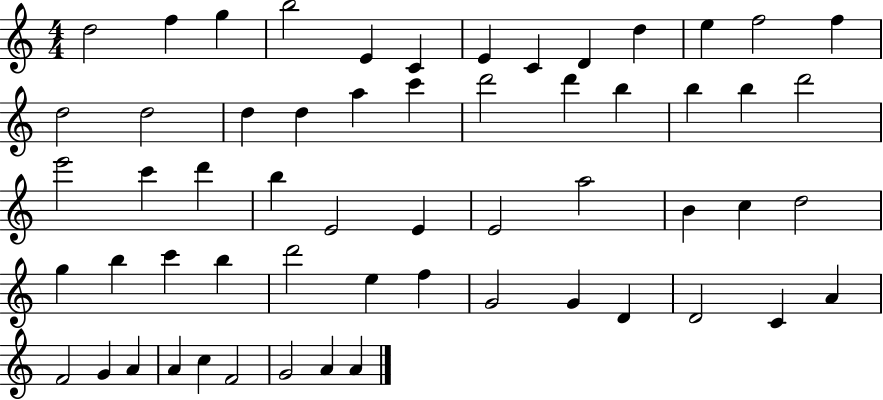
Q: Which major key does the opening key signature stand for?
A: C major